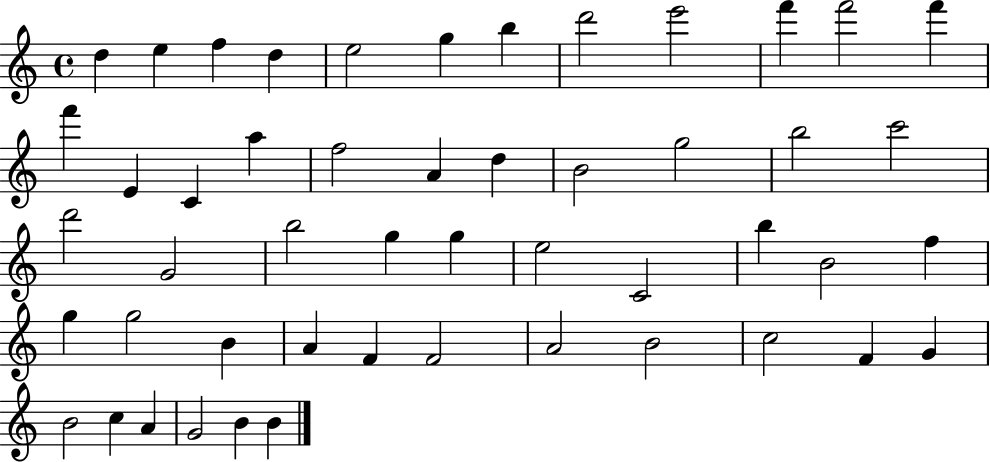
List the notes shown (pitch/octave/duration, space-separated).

D5/q E5/q F5/q D5/q E5/h G5/q B5/q D6/h E6/h F6/q F6/h F6/q F6/q E4/q C4/q A5/q F5/h A4/q D5/q B4/h G5/h B5/h C6/h D6/h G4/h B5/h G5/q G5/q E5/h C4/h B5/q B4/h F5/q G5/q G5/h B4/q A4/q F4/q F4/h A4/h B4/h C5/h F4/q G4/q B4/h C5/q A4/q G4/h B4/q B4/q